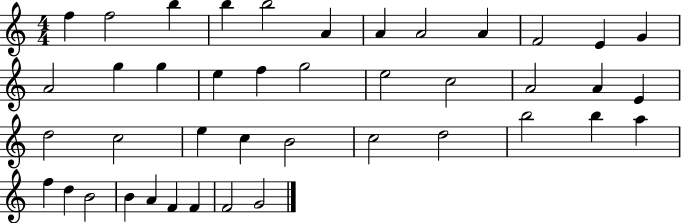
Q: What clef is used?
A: treble